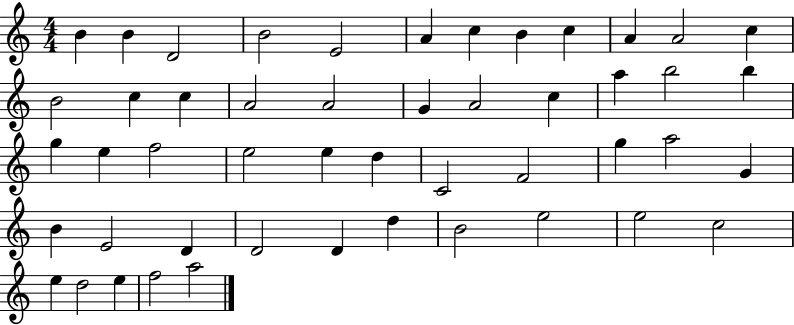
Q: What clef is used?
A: treble